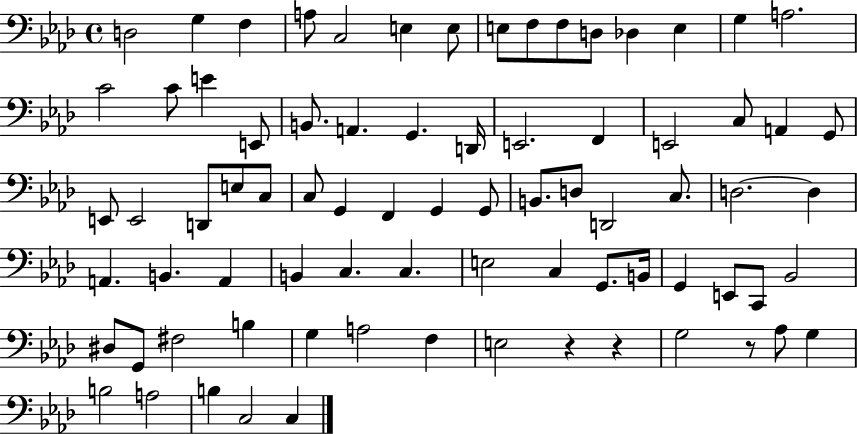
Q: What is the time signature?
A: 4/4